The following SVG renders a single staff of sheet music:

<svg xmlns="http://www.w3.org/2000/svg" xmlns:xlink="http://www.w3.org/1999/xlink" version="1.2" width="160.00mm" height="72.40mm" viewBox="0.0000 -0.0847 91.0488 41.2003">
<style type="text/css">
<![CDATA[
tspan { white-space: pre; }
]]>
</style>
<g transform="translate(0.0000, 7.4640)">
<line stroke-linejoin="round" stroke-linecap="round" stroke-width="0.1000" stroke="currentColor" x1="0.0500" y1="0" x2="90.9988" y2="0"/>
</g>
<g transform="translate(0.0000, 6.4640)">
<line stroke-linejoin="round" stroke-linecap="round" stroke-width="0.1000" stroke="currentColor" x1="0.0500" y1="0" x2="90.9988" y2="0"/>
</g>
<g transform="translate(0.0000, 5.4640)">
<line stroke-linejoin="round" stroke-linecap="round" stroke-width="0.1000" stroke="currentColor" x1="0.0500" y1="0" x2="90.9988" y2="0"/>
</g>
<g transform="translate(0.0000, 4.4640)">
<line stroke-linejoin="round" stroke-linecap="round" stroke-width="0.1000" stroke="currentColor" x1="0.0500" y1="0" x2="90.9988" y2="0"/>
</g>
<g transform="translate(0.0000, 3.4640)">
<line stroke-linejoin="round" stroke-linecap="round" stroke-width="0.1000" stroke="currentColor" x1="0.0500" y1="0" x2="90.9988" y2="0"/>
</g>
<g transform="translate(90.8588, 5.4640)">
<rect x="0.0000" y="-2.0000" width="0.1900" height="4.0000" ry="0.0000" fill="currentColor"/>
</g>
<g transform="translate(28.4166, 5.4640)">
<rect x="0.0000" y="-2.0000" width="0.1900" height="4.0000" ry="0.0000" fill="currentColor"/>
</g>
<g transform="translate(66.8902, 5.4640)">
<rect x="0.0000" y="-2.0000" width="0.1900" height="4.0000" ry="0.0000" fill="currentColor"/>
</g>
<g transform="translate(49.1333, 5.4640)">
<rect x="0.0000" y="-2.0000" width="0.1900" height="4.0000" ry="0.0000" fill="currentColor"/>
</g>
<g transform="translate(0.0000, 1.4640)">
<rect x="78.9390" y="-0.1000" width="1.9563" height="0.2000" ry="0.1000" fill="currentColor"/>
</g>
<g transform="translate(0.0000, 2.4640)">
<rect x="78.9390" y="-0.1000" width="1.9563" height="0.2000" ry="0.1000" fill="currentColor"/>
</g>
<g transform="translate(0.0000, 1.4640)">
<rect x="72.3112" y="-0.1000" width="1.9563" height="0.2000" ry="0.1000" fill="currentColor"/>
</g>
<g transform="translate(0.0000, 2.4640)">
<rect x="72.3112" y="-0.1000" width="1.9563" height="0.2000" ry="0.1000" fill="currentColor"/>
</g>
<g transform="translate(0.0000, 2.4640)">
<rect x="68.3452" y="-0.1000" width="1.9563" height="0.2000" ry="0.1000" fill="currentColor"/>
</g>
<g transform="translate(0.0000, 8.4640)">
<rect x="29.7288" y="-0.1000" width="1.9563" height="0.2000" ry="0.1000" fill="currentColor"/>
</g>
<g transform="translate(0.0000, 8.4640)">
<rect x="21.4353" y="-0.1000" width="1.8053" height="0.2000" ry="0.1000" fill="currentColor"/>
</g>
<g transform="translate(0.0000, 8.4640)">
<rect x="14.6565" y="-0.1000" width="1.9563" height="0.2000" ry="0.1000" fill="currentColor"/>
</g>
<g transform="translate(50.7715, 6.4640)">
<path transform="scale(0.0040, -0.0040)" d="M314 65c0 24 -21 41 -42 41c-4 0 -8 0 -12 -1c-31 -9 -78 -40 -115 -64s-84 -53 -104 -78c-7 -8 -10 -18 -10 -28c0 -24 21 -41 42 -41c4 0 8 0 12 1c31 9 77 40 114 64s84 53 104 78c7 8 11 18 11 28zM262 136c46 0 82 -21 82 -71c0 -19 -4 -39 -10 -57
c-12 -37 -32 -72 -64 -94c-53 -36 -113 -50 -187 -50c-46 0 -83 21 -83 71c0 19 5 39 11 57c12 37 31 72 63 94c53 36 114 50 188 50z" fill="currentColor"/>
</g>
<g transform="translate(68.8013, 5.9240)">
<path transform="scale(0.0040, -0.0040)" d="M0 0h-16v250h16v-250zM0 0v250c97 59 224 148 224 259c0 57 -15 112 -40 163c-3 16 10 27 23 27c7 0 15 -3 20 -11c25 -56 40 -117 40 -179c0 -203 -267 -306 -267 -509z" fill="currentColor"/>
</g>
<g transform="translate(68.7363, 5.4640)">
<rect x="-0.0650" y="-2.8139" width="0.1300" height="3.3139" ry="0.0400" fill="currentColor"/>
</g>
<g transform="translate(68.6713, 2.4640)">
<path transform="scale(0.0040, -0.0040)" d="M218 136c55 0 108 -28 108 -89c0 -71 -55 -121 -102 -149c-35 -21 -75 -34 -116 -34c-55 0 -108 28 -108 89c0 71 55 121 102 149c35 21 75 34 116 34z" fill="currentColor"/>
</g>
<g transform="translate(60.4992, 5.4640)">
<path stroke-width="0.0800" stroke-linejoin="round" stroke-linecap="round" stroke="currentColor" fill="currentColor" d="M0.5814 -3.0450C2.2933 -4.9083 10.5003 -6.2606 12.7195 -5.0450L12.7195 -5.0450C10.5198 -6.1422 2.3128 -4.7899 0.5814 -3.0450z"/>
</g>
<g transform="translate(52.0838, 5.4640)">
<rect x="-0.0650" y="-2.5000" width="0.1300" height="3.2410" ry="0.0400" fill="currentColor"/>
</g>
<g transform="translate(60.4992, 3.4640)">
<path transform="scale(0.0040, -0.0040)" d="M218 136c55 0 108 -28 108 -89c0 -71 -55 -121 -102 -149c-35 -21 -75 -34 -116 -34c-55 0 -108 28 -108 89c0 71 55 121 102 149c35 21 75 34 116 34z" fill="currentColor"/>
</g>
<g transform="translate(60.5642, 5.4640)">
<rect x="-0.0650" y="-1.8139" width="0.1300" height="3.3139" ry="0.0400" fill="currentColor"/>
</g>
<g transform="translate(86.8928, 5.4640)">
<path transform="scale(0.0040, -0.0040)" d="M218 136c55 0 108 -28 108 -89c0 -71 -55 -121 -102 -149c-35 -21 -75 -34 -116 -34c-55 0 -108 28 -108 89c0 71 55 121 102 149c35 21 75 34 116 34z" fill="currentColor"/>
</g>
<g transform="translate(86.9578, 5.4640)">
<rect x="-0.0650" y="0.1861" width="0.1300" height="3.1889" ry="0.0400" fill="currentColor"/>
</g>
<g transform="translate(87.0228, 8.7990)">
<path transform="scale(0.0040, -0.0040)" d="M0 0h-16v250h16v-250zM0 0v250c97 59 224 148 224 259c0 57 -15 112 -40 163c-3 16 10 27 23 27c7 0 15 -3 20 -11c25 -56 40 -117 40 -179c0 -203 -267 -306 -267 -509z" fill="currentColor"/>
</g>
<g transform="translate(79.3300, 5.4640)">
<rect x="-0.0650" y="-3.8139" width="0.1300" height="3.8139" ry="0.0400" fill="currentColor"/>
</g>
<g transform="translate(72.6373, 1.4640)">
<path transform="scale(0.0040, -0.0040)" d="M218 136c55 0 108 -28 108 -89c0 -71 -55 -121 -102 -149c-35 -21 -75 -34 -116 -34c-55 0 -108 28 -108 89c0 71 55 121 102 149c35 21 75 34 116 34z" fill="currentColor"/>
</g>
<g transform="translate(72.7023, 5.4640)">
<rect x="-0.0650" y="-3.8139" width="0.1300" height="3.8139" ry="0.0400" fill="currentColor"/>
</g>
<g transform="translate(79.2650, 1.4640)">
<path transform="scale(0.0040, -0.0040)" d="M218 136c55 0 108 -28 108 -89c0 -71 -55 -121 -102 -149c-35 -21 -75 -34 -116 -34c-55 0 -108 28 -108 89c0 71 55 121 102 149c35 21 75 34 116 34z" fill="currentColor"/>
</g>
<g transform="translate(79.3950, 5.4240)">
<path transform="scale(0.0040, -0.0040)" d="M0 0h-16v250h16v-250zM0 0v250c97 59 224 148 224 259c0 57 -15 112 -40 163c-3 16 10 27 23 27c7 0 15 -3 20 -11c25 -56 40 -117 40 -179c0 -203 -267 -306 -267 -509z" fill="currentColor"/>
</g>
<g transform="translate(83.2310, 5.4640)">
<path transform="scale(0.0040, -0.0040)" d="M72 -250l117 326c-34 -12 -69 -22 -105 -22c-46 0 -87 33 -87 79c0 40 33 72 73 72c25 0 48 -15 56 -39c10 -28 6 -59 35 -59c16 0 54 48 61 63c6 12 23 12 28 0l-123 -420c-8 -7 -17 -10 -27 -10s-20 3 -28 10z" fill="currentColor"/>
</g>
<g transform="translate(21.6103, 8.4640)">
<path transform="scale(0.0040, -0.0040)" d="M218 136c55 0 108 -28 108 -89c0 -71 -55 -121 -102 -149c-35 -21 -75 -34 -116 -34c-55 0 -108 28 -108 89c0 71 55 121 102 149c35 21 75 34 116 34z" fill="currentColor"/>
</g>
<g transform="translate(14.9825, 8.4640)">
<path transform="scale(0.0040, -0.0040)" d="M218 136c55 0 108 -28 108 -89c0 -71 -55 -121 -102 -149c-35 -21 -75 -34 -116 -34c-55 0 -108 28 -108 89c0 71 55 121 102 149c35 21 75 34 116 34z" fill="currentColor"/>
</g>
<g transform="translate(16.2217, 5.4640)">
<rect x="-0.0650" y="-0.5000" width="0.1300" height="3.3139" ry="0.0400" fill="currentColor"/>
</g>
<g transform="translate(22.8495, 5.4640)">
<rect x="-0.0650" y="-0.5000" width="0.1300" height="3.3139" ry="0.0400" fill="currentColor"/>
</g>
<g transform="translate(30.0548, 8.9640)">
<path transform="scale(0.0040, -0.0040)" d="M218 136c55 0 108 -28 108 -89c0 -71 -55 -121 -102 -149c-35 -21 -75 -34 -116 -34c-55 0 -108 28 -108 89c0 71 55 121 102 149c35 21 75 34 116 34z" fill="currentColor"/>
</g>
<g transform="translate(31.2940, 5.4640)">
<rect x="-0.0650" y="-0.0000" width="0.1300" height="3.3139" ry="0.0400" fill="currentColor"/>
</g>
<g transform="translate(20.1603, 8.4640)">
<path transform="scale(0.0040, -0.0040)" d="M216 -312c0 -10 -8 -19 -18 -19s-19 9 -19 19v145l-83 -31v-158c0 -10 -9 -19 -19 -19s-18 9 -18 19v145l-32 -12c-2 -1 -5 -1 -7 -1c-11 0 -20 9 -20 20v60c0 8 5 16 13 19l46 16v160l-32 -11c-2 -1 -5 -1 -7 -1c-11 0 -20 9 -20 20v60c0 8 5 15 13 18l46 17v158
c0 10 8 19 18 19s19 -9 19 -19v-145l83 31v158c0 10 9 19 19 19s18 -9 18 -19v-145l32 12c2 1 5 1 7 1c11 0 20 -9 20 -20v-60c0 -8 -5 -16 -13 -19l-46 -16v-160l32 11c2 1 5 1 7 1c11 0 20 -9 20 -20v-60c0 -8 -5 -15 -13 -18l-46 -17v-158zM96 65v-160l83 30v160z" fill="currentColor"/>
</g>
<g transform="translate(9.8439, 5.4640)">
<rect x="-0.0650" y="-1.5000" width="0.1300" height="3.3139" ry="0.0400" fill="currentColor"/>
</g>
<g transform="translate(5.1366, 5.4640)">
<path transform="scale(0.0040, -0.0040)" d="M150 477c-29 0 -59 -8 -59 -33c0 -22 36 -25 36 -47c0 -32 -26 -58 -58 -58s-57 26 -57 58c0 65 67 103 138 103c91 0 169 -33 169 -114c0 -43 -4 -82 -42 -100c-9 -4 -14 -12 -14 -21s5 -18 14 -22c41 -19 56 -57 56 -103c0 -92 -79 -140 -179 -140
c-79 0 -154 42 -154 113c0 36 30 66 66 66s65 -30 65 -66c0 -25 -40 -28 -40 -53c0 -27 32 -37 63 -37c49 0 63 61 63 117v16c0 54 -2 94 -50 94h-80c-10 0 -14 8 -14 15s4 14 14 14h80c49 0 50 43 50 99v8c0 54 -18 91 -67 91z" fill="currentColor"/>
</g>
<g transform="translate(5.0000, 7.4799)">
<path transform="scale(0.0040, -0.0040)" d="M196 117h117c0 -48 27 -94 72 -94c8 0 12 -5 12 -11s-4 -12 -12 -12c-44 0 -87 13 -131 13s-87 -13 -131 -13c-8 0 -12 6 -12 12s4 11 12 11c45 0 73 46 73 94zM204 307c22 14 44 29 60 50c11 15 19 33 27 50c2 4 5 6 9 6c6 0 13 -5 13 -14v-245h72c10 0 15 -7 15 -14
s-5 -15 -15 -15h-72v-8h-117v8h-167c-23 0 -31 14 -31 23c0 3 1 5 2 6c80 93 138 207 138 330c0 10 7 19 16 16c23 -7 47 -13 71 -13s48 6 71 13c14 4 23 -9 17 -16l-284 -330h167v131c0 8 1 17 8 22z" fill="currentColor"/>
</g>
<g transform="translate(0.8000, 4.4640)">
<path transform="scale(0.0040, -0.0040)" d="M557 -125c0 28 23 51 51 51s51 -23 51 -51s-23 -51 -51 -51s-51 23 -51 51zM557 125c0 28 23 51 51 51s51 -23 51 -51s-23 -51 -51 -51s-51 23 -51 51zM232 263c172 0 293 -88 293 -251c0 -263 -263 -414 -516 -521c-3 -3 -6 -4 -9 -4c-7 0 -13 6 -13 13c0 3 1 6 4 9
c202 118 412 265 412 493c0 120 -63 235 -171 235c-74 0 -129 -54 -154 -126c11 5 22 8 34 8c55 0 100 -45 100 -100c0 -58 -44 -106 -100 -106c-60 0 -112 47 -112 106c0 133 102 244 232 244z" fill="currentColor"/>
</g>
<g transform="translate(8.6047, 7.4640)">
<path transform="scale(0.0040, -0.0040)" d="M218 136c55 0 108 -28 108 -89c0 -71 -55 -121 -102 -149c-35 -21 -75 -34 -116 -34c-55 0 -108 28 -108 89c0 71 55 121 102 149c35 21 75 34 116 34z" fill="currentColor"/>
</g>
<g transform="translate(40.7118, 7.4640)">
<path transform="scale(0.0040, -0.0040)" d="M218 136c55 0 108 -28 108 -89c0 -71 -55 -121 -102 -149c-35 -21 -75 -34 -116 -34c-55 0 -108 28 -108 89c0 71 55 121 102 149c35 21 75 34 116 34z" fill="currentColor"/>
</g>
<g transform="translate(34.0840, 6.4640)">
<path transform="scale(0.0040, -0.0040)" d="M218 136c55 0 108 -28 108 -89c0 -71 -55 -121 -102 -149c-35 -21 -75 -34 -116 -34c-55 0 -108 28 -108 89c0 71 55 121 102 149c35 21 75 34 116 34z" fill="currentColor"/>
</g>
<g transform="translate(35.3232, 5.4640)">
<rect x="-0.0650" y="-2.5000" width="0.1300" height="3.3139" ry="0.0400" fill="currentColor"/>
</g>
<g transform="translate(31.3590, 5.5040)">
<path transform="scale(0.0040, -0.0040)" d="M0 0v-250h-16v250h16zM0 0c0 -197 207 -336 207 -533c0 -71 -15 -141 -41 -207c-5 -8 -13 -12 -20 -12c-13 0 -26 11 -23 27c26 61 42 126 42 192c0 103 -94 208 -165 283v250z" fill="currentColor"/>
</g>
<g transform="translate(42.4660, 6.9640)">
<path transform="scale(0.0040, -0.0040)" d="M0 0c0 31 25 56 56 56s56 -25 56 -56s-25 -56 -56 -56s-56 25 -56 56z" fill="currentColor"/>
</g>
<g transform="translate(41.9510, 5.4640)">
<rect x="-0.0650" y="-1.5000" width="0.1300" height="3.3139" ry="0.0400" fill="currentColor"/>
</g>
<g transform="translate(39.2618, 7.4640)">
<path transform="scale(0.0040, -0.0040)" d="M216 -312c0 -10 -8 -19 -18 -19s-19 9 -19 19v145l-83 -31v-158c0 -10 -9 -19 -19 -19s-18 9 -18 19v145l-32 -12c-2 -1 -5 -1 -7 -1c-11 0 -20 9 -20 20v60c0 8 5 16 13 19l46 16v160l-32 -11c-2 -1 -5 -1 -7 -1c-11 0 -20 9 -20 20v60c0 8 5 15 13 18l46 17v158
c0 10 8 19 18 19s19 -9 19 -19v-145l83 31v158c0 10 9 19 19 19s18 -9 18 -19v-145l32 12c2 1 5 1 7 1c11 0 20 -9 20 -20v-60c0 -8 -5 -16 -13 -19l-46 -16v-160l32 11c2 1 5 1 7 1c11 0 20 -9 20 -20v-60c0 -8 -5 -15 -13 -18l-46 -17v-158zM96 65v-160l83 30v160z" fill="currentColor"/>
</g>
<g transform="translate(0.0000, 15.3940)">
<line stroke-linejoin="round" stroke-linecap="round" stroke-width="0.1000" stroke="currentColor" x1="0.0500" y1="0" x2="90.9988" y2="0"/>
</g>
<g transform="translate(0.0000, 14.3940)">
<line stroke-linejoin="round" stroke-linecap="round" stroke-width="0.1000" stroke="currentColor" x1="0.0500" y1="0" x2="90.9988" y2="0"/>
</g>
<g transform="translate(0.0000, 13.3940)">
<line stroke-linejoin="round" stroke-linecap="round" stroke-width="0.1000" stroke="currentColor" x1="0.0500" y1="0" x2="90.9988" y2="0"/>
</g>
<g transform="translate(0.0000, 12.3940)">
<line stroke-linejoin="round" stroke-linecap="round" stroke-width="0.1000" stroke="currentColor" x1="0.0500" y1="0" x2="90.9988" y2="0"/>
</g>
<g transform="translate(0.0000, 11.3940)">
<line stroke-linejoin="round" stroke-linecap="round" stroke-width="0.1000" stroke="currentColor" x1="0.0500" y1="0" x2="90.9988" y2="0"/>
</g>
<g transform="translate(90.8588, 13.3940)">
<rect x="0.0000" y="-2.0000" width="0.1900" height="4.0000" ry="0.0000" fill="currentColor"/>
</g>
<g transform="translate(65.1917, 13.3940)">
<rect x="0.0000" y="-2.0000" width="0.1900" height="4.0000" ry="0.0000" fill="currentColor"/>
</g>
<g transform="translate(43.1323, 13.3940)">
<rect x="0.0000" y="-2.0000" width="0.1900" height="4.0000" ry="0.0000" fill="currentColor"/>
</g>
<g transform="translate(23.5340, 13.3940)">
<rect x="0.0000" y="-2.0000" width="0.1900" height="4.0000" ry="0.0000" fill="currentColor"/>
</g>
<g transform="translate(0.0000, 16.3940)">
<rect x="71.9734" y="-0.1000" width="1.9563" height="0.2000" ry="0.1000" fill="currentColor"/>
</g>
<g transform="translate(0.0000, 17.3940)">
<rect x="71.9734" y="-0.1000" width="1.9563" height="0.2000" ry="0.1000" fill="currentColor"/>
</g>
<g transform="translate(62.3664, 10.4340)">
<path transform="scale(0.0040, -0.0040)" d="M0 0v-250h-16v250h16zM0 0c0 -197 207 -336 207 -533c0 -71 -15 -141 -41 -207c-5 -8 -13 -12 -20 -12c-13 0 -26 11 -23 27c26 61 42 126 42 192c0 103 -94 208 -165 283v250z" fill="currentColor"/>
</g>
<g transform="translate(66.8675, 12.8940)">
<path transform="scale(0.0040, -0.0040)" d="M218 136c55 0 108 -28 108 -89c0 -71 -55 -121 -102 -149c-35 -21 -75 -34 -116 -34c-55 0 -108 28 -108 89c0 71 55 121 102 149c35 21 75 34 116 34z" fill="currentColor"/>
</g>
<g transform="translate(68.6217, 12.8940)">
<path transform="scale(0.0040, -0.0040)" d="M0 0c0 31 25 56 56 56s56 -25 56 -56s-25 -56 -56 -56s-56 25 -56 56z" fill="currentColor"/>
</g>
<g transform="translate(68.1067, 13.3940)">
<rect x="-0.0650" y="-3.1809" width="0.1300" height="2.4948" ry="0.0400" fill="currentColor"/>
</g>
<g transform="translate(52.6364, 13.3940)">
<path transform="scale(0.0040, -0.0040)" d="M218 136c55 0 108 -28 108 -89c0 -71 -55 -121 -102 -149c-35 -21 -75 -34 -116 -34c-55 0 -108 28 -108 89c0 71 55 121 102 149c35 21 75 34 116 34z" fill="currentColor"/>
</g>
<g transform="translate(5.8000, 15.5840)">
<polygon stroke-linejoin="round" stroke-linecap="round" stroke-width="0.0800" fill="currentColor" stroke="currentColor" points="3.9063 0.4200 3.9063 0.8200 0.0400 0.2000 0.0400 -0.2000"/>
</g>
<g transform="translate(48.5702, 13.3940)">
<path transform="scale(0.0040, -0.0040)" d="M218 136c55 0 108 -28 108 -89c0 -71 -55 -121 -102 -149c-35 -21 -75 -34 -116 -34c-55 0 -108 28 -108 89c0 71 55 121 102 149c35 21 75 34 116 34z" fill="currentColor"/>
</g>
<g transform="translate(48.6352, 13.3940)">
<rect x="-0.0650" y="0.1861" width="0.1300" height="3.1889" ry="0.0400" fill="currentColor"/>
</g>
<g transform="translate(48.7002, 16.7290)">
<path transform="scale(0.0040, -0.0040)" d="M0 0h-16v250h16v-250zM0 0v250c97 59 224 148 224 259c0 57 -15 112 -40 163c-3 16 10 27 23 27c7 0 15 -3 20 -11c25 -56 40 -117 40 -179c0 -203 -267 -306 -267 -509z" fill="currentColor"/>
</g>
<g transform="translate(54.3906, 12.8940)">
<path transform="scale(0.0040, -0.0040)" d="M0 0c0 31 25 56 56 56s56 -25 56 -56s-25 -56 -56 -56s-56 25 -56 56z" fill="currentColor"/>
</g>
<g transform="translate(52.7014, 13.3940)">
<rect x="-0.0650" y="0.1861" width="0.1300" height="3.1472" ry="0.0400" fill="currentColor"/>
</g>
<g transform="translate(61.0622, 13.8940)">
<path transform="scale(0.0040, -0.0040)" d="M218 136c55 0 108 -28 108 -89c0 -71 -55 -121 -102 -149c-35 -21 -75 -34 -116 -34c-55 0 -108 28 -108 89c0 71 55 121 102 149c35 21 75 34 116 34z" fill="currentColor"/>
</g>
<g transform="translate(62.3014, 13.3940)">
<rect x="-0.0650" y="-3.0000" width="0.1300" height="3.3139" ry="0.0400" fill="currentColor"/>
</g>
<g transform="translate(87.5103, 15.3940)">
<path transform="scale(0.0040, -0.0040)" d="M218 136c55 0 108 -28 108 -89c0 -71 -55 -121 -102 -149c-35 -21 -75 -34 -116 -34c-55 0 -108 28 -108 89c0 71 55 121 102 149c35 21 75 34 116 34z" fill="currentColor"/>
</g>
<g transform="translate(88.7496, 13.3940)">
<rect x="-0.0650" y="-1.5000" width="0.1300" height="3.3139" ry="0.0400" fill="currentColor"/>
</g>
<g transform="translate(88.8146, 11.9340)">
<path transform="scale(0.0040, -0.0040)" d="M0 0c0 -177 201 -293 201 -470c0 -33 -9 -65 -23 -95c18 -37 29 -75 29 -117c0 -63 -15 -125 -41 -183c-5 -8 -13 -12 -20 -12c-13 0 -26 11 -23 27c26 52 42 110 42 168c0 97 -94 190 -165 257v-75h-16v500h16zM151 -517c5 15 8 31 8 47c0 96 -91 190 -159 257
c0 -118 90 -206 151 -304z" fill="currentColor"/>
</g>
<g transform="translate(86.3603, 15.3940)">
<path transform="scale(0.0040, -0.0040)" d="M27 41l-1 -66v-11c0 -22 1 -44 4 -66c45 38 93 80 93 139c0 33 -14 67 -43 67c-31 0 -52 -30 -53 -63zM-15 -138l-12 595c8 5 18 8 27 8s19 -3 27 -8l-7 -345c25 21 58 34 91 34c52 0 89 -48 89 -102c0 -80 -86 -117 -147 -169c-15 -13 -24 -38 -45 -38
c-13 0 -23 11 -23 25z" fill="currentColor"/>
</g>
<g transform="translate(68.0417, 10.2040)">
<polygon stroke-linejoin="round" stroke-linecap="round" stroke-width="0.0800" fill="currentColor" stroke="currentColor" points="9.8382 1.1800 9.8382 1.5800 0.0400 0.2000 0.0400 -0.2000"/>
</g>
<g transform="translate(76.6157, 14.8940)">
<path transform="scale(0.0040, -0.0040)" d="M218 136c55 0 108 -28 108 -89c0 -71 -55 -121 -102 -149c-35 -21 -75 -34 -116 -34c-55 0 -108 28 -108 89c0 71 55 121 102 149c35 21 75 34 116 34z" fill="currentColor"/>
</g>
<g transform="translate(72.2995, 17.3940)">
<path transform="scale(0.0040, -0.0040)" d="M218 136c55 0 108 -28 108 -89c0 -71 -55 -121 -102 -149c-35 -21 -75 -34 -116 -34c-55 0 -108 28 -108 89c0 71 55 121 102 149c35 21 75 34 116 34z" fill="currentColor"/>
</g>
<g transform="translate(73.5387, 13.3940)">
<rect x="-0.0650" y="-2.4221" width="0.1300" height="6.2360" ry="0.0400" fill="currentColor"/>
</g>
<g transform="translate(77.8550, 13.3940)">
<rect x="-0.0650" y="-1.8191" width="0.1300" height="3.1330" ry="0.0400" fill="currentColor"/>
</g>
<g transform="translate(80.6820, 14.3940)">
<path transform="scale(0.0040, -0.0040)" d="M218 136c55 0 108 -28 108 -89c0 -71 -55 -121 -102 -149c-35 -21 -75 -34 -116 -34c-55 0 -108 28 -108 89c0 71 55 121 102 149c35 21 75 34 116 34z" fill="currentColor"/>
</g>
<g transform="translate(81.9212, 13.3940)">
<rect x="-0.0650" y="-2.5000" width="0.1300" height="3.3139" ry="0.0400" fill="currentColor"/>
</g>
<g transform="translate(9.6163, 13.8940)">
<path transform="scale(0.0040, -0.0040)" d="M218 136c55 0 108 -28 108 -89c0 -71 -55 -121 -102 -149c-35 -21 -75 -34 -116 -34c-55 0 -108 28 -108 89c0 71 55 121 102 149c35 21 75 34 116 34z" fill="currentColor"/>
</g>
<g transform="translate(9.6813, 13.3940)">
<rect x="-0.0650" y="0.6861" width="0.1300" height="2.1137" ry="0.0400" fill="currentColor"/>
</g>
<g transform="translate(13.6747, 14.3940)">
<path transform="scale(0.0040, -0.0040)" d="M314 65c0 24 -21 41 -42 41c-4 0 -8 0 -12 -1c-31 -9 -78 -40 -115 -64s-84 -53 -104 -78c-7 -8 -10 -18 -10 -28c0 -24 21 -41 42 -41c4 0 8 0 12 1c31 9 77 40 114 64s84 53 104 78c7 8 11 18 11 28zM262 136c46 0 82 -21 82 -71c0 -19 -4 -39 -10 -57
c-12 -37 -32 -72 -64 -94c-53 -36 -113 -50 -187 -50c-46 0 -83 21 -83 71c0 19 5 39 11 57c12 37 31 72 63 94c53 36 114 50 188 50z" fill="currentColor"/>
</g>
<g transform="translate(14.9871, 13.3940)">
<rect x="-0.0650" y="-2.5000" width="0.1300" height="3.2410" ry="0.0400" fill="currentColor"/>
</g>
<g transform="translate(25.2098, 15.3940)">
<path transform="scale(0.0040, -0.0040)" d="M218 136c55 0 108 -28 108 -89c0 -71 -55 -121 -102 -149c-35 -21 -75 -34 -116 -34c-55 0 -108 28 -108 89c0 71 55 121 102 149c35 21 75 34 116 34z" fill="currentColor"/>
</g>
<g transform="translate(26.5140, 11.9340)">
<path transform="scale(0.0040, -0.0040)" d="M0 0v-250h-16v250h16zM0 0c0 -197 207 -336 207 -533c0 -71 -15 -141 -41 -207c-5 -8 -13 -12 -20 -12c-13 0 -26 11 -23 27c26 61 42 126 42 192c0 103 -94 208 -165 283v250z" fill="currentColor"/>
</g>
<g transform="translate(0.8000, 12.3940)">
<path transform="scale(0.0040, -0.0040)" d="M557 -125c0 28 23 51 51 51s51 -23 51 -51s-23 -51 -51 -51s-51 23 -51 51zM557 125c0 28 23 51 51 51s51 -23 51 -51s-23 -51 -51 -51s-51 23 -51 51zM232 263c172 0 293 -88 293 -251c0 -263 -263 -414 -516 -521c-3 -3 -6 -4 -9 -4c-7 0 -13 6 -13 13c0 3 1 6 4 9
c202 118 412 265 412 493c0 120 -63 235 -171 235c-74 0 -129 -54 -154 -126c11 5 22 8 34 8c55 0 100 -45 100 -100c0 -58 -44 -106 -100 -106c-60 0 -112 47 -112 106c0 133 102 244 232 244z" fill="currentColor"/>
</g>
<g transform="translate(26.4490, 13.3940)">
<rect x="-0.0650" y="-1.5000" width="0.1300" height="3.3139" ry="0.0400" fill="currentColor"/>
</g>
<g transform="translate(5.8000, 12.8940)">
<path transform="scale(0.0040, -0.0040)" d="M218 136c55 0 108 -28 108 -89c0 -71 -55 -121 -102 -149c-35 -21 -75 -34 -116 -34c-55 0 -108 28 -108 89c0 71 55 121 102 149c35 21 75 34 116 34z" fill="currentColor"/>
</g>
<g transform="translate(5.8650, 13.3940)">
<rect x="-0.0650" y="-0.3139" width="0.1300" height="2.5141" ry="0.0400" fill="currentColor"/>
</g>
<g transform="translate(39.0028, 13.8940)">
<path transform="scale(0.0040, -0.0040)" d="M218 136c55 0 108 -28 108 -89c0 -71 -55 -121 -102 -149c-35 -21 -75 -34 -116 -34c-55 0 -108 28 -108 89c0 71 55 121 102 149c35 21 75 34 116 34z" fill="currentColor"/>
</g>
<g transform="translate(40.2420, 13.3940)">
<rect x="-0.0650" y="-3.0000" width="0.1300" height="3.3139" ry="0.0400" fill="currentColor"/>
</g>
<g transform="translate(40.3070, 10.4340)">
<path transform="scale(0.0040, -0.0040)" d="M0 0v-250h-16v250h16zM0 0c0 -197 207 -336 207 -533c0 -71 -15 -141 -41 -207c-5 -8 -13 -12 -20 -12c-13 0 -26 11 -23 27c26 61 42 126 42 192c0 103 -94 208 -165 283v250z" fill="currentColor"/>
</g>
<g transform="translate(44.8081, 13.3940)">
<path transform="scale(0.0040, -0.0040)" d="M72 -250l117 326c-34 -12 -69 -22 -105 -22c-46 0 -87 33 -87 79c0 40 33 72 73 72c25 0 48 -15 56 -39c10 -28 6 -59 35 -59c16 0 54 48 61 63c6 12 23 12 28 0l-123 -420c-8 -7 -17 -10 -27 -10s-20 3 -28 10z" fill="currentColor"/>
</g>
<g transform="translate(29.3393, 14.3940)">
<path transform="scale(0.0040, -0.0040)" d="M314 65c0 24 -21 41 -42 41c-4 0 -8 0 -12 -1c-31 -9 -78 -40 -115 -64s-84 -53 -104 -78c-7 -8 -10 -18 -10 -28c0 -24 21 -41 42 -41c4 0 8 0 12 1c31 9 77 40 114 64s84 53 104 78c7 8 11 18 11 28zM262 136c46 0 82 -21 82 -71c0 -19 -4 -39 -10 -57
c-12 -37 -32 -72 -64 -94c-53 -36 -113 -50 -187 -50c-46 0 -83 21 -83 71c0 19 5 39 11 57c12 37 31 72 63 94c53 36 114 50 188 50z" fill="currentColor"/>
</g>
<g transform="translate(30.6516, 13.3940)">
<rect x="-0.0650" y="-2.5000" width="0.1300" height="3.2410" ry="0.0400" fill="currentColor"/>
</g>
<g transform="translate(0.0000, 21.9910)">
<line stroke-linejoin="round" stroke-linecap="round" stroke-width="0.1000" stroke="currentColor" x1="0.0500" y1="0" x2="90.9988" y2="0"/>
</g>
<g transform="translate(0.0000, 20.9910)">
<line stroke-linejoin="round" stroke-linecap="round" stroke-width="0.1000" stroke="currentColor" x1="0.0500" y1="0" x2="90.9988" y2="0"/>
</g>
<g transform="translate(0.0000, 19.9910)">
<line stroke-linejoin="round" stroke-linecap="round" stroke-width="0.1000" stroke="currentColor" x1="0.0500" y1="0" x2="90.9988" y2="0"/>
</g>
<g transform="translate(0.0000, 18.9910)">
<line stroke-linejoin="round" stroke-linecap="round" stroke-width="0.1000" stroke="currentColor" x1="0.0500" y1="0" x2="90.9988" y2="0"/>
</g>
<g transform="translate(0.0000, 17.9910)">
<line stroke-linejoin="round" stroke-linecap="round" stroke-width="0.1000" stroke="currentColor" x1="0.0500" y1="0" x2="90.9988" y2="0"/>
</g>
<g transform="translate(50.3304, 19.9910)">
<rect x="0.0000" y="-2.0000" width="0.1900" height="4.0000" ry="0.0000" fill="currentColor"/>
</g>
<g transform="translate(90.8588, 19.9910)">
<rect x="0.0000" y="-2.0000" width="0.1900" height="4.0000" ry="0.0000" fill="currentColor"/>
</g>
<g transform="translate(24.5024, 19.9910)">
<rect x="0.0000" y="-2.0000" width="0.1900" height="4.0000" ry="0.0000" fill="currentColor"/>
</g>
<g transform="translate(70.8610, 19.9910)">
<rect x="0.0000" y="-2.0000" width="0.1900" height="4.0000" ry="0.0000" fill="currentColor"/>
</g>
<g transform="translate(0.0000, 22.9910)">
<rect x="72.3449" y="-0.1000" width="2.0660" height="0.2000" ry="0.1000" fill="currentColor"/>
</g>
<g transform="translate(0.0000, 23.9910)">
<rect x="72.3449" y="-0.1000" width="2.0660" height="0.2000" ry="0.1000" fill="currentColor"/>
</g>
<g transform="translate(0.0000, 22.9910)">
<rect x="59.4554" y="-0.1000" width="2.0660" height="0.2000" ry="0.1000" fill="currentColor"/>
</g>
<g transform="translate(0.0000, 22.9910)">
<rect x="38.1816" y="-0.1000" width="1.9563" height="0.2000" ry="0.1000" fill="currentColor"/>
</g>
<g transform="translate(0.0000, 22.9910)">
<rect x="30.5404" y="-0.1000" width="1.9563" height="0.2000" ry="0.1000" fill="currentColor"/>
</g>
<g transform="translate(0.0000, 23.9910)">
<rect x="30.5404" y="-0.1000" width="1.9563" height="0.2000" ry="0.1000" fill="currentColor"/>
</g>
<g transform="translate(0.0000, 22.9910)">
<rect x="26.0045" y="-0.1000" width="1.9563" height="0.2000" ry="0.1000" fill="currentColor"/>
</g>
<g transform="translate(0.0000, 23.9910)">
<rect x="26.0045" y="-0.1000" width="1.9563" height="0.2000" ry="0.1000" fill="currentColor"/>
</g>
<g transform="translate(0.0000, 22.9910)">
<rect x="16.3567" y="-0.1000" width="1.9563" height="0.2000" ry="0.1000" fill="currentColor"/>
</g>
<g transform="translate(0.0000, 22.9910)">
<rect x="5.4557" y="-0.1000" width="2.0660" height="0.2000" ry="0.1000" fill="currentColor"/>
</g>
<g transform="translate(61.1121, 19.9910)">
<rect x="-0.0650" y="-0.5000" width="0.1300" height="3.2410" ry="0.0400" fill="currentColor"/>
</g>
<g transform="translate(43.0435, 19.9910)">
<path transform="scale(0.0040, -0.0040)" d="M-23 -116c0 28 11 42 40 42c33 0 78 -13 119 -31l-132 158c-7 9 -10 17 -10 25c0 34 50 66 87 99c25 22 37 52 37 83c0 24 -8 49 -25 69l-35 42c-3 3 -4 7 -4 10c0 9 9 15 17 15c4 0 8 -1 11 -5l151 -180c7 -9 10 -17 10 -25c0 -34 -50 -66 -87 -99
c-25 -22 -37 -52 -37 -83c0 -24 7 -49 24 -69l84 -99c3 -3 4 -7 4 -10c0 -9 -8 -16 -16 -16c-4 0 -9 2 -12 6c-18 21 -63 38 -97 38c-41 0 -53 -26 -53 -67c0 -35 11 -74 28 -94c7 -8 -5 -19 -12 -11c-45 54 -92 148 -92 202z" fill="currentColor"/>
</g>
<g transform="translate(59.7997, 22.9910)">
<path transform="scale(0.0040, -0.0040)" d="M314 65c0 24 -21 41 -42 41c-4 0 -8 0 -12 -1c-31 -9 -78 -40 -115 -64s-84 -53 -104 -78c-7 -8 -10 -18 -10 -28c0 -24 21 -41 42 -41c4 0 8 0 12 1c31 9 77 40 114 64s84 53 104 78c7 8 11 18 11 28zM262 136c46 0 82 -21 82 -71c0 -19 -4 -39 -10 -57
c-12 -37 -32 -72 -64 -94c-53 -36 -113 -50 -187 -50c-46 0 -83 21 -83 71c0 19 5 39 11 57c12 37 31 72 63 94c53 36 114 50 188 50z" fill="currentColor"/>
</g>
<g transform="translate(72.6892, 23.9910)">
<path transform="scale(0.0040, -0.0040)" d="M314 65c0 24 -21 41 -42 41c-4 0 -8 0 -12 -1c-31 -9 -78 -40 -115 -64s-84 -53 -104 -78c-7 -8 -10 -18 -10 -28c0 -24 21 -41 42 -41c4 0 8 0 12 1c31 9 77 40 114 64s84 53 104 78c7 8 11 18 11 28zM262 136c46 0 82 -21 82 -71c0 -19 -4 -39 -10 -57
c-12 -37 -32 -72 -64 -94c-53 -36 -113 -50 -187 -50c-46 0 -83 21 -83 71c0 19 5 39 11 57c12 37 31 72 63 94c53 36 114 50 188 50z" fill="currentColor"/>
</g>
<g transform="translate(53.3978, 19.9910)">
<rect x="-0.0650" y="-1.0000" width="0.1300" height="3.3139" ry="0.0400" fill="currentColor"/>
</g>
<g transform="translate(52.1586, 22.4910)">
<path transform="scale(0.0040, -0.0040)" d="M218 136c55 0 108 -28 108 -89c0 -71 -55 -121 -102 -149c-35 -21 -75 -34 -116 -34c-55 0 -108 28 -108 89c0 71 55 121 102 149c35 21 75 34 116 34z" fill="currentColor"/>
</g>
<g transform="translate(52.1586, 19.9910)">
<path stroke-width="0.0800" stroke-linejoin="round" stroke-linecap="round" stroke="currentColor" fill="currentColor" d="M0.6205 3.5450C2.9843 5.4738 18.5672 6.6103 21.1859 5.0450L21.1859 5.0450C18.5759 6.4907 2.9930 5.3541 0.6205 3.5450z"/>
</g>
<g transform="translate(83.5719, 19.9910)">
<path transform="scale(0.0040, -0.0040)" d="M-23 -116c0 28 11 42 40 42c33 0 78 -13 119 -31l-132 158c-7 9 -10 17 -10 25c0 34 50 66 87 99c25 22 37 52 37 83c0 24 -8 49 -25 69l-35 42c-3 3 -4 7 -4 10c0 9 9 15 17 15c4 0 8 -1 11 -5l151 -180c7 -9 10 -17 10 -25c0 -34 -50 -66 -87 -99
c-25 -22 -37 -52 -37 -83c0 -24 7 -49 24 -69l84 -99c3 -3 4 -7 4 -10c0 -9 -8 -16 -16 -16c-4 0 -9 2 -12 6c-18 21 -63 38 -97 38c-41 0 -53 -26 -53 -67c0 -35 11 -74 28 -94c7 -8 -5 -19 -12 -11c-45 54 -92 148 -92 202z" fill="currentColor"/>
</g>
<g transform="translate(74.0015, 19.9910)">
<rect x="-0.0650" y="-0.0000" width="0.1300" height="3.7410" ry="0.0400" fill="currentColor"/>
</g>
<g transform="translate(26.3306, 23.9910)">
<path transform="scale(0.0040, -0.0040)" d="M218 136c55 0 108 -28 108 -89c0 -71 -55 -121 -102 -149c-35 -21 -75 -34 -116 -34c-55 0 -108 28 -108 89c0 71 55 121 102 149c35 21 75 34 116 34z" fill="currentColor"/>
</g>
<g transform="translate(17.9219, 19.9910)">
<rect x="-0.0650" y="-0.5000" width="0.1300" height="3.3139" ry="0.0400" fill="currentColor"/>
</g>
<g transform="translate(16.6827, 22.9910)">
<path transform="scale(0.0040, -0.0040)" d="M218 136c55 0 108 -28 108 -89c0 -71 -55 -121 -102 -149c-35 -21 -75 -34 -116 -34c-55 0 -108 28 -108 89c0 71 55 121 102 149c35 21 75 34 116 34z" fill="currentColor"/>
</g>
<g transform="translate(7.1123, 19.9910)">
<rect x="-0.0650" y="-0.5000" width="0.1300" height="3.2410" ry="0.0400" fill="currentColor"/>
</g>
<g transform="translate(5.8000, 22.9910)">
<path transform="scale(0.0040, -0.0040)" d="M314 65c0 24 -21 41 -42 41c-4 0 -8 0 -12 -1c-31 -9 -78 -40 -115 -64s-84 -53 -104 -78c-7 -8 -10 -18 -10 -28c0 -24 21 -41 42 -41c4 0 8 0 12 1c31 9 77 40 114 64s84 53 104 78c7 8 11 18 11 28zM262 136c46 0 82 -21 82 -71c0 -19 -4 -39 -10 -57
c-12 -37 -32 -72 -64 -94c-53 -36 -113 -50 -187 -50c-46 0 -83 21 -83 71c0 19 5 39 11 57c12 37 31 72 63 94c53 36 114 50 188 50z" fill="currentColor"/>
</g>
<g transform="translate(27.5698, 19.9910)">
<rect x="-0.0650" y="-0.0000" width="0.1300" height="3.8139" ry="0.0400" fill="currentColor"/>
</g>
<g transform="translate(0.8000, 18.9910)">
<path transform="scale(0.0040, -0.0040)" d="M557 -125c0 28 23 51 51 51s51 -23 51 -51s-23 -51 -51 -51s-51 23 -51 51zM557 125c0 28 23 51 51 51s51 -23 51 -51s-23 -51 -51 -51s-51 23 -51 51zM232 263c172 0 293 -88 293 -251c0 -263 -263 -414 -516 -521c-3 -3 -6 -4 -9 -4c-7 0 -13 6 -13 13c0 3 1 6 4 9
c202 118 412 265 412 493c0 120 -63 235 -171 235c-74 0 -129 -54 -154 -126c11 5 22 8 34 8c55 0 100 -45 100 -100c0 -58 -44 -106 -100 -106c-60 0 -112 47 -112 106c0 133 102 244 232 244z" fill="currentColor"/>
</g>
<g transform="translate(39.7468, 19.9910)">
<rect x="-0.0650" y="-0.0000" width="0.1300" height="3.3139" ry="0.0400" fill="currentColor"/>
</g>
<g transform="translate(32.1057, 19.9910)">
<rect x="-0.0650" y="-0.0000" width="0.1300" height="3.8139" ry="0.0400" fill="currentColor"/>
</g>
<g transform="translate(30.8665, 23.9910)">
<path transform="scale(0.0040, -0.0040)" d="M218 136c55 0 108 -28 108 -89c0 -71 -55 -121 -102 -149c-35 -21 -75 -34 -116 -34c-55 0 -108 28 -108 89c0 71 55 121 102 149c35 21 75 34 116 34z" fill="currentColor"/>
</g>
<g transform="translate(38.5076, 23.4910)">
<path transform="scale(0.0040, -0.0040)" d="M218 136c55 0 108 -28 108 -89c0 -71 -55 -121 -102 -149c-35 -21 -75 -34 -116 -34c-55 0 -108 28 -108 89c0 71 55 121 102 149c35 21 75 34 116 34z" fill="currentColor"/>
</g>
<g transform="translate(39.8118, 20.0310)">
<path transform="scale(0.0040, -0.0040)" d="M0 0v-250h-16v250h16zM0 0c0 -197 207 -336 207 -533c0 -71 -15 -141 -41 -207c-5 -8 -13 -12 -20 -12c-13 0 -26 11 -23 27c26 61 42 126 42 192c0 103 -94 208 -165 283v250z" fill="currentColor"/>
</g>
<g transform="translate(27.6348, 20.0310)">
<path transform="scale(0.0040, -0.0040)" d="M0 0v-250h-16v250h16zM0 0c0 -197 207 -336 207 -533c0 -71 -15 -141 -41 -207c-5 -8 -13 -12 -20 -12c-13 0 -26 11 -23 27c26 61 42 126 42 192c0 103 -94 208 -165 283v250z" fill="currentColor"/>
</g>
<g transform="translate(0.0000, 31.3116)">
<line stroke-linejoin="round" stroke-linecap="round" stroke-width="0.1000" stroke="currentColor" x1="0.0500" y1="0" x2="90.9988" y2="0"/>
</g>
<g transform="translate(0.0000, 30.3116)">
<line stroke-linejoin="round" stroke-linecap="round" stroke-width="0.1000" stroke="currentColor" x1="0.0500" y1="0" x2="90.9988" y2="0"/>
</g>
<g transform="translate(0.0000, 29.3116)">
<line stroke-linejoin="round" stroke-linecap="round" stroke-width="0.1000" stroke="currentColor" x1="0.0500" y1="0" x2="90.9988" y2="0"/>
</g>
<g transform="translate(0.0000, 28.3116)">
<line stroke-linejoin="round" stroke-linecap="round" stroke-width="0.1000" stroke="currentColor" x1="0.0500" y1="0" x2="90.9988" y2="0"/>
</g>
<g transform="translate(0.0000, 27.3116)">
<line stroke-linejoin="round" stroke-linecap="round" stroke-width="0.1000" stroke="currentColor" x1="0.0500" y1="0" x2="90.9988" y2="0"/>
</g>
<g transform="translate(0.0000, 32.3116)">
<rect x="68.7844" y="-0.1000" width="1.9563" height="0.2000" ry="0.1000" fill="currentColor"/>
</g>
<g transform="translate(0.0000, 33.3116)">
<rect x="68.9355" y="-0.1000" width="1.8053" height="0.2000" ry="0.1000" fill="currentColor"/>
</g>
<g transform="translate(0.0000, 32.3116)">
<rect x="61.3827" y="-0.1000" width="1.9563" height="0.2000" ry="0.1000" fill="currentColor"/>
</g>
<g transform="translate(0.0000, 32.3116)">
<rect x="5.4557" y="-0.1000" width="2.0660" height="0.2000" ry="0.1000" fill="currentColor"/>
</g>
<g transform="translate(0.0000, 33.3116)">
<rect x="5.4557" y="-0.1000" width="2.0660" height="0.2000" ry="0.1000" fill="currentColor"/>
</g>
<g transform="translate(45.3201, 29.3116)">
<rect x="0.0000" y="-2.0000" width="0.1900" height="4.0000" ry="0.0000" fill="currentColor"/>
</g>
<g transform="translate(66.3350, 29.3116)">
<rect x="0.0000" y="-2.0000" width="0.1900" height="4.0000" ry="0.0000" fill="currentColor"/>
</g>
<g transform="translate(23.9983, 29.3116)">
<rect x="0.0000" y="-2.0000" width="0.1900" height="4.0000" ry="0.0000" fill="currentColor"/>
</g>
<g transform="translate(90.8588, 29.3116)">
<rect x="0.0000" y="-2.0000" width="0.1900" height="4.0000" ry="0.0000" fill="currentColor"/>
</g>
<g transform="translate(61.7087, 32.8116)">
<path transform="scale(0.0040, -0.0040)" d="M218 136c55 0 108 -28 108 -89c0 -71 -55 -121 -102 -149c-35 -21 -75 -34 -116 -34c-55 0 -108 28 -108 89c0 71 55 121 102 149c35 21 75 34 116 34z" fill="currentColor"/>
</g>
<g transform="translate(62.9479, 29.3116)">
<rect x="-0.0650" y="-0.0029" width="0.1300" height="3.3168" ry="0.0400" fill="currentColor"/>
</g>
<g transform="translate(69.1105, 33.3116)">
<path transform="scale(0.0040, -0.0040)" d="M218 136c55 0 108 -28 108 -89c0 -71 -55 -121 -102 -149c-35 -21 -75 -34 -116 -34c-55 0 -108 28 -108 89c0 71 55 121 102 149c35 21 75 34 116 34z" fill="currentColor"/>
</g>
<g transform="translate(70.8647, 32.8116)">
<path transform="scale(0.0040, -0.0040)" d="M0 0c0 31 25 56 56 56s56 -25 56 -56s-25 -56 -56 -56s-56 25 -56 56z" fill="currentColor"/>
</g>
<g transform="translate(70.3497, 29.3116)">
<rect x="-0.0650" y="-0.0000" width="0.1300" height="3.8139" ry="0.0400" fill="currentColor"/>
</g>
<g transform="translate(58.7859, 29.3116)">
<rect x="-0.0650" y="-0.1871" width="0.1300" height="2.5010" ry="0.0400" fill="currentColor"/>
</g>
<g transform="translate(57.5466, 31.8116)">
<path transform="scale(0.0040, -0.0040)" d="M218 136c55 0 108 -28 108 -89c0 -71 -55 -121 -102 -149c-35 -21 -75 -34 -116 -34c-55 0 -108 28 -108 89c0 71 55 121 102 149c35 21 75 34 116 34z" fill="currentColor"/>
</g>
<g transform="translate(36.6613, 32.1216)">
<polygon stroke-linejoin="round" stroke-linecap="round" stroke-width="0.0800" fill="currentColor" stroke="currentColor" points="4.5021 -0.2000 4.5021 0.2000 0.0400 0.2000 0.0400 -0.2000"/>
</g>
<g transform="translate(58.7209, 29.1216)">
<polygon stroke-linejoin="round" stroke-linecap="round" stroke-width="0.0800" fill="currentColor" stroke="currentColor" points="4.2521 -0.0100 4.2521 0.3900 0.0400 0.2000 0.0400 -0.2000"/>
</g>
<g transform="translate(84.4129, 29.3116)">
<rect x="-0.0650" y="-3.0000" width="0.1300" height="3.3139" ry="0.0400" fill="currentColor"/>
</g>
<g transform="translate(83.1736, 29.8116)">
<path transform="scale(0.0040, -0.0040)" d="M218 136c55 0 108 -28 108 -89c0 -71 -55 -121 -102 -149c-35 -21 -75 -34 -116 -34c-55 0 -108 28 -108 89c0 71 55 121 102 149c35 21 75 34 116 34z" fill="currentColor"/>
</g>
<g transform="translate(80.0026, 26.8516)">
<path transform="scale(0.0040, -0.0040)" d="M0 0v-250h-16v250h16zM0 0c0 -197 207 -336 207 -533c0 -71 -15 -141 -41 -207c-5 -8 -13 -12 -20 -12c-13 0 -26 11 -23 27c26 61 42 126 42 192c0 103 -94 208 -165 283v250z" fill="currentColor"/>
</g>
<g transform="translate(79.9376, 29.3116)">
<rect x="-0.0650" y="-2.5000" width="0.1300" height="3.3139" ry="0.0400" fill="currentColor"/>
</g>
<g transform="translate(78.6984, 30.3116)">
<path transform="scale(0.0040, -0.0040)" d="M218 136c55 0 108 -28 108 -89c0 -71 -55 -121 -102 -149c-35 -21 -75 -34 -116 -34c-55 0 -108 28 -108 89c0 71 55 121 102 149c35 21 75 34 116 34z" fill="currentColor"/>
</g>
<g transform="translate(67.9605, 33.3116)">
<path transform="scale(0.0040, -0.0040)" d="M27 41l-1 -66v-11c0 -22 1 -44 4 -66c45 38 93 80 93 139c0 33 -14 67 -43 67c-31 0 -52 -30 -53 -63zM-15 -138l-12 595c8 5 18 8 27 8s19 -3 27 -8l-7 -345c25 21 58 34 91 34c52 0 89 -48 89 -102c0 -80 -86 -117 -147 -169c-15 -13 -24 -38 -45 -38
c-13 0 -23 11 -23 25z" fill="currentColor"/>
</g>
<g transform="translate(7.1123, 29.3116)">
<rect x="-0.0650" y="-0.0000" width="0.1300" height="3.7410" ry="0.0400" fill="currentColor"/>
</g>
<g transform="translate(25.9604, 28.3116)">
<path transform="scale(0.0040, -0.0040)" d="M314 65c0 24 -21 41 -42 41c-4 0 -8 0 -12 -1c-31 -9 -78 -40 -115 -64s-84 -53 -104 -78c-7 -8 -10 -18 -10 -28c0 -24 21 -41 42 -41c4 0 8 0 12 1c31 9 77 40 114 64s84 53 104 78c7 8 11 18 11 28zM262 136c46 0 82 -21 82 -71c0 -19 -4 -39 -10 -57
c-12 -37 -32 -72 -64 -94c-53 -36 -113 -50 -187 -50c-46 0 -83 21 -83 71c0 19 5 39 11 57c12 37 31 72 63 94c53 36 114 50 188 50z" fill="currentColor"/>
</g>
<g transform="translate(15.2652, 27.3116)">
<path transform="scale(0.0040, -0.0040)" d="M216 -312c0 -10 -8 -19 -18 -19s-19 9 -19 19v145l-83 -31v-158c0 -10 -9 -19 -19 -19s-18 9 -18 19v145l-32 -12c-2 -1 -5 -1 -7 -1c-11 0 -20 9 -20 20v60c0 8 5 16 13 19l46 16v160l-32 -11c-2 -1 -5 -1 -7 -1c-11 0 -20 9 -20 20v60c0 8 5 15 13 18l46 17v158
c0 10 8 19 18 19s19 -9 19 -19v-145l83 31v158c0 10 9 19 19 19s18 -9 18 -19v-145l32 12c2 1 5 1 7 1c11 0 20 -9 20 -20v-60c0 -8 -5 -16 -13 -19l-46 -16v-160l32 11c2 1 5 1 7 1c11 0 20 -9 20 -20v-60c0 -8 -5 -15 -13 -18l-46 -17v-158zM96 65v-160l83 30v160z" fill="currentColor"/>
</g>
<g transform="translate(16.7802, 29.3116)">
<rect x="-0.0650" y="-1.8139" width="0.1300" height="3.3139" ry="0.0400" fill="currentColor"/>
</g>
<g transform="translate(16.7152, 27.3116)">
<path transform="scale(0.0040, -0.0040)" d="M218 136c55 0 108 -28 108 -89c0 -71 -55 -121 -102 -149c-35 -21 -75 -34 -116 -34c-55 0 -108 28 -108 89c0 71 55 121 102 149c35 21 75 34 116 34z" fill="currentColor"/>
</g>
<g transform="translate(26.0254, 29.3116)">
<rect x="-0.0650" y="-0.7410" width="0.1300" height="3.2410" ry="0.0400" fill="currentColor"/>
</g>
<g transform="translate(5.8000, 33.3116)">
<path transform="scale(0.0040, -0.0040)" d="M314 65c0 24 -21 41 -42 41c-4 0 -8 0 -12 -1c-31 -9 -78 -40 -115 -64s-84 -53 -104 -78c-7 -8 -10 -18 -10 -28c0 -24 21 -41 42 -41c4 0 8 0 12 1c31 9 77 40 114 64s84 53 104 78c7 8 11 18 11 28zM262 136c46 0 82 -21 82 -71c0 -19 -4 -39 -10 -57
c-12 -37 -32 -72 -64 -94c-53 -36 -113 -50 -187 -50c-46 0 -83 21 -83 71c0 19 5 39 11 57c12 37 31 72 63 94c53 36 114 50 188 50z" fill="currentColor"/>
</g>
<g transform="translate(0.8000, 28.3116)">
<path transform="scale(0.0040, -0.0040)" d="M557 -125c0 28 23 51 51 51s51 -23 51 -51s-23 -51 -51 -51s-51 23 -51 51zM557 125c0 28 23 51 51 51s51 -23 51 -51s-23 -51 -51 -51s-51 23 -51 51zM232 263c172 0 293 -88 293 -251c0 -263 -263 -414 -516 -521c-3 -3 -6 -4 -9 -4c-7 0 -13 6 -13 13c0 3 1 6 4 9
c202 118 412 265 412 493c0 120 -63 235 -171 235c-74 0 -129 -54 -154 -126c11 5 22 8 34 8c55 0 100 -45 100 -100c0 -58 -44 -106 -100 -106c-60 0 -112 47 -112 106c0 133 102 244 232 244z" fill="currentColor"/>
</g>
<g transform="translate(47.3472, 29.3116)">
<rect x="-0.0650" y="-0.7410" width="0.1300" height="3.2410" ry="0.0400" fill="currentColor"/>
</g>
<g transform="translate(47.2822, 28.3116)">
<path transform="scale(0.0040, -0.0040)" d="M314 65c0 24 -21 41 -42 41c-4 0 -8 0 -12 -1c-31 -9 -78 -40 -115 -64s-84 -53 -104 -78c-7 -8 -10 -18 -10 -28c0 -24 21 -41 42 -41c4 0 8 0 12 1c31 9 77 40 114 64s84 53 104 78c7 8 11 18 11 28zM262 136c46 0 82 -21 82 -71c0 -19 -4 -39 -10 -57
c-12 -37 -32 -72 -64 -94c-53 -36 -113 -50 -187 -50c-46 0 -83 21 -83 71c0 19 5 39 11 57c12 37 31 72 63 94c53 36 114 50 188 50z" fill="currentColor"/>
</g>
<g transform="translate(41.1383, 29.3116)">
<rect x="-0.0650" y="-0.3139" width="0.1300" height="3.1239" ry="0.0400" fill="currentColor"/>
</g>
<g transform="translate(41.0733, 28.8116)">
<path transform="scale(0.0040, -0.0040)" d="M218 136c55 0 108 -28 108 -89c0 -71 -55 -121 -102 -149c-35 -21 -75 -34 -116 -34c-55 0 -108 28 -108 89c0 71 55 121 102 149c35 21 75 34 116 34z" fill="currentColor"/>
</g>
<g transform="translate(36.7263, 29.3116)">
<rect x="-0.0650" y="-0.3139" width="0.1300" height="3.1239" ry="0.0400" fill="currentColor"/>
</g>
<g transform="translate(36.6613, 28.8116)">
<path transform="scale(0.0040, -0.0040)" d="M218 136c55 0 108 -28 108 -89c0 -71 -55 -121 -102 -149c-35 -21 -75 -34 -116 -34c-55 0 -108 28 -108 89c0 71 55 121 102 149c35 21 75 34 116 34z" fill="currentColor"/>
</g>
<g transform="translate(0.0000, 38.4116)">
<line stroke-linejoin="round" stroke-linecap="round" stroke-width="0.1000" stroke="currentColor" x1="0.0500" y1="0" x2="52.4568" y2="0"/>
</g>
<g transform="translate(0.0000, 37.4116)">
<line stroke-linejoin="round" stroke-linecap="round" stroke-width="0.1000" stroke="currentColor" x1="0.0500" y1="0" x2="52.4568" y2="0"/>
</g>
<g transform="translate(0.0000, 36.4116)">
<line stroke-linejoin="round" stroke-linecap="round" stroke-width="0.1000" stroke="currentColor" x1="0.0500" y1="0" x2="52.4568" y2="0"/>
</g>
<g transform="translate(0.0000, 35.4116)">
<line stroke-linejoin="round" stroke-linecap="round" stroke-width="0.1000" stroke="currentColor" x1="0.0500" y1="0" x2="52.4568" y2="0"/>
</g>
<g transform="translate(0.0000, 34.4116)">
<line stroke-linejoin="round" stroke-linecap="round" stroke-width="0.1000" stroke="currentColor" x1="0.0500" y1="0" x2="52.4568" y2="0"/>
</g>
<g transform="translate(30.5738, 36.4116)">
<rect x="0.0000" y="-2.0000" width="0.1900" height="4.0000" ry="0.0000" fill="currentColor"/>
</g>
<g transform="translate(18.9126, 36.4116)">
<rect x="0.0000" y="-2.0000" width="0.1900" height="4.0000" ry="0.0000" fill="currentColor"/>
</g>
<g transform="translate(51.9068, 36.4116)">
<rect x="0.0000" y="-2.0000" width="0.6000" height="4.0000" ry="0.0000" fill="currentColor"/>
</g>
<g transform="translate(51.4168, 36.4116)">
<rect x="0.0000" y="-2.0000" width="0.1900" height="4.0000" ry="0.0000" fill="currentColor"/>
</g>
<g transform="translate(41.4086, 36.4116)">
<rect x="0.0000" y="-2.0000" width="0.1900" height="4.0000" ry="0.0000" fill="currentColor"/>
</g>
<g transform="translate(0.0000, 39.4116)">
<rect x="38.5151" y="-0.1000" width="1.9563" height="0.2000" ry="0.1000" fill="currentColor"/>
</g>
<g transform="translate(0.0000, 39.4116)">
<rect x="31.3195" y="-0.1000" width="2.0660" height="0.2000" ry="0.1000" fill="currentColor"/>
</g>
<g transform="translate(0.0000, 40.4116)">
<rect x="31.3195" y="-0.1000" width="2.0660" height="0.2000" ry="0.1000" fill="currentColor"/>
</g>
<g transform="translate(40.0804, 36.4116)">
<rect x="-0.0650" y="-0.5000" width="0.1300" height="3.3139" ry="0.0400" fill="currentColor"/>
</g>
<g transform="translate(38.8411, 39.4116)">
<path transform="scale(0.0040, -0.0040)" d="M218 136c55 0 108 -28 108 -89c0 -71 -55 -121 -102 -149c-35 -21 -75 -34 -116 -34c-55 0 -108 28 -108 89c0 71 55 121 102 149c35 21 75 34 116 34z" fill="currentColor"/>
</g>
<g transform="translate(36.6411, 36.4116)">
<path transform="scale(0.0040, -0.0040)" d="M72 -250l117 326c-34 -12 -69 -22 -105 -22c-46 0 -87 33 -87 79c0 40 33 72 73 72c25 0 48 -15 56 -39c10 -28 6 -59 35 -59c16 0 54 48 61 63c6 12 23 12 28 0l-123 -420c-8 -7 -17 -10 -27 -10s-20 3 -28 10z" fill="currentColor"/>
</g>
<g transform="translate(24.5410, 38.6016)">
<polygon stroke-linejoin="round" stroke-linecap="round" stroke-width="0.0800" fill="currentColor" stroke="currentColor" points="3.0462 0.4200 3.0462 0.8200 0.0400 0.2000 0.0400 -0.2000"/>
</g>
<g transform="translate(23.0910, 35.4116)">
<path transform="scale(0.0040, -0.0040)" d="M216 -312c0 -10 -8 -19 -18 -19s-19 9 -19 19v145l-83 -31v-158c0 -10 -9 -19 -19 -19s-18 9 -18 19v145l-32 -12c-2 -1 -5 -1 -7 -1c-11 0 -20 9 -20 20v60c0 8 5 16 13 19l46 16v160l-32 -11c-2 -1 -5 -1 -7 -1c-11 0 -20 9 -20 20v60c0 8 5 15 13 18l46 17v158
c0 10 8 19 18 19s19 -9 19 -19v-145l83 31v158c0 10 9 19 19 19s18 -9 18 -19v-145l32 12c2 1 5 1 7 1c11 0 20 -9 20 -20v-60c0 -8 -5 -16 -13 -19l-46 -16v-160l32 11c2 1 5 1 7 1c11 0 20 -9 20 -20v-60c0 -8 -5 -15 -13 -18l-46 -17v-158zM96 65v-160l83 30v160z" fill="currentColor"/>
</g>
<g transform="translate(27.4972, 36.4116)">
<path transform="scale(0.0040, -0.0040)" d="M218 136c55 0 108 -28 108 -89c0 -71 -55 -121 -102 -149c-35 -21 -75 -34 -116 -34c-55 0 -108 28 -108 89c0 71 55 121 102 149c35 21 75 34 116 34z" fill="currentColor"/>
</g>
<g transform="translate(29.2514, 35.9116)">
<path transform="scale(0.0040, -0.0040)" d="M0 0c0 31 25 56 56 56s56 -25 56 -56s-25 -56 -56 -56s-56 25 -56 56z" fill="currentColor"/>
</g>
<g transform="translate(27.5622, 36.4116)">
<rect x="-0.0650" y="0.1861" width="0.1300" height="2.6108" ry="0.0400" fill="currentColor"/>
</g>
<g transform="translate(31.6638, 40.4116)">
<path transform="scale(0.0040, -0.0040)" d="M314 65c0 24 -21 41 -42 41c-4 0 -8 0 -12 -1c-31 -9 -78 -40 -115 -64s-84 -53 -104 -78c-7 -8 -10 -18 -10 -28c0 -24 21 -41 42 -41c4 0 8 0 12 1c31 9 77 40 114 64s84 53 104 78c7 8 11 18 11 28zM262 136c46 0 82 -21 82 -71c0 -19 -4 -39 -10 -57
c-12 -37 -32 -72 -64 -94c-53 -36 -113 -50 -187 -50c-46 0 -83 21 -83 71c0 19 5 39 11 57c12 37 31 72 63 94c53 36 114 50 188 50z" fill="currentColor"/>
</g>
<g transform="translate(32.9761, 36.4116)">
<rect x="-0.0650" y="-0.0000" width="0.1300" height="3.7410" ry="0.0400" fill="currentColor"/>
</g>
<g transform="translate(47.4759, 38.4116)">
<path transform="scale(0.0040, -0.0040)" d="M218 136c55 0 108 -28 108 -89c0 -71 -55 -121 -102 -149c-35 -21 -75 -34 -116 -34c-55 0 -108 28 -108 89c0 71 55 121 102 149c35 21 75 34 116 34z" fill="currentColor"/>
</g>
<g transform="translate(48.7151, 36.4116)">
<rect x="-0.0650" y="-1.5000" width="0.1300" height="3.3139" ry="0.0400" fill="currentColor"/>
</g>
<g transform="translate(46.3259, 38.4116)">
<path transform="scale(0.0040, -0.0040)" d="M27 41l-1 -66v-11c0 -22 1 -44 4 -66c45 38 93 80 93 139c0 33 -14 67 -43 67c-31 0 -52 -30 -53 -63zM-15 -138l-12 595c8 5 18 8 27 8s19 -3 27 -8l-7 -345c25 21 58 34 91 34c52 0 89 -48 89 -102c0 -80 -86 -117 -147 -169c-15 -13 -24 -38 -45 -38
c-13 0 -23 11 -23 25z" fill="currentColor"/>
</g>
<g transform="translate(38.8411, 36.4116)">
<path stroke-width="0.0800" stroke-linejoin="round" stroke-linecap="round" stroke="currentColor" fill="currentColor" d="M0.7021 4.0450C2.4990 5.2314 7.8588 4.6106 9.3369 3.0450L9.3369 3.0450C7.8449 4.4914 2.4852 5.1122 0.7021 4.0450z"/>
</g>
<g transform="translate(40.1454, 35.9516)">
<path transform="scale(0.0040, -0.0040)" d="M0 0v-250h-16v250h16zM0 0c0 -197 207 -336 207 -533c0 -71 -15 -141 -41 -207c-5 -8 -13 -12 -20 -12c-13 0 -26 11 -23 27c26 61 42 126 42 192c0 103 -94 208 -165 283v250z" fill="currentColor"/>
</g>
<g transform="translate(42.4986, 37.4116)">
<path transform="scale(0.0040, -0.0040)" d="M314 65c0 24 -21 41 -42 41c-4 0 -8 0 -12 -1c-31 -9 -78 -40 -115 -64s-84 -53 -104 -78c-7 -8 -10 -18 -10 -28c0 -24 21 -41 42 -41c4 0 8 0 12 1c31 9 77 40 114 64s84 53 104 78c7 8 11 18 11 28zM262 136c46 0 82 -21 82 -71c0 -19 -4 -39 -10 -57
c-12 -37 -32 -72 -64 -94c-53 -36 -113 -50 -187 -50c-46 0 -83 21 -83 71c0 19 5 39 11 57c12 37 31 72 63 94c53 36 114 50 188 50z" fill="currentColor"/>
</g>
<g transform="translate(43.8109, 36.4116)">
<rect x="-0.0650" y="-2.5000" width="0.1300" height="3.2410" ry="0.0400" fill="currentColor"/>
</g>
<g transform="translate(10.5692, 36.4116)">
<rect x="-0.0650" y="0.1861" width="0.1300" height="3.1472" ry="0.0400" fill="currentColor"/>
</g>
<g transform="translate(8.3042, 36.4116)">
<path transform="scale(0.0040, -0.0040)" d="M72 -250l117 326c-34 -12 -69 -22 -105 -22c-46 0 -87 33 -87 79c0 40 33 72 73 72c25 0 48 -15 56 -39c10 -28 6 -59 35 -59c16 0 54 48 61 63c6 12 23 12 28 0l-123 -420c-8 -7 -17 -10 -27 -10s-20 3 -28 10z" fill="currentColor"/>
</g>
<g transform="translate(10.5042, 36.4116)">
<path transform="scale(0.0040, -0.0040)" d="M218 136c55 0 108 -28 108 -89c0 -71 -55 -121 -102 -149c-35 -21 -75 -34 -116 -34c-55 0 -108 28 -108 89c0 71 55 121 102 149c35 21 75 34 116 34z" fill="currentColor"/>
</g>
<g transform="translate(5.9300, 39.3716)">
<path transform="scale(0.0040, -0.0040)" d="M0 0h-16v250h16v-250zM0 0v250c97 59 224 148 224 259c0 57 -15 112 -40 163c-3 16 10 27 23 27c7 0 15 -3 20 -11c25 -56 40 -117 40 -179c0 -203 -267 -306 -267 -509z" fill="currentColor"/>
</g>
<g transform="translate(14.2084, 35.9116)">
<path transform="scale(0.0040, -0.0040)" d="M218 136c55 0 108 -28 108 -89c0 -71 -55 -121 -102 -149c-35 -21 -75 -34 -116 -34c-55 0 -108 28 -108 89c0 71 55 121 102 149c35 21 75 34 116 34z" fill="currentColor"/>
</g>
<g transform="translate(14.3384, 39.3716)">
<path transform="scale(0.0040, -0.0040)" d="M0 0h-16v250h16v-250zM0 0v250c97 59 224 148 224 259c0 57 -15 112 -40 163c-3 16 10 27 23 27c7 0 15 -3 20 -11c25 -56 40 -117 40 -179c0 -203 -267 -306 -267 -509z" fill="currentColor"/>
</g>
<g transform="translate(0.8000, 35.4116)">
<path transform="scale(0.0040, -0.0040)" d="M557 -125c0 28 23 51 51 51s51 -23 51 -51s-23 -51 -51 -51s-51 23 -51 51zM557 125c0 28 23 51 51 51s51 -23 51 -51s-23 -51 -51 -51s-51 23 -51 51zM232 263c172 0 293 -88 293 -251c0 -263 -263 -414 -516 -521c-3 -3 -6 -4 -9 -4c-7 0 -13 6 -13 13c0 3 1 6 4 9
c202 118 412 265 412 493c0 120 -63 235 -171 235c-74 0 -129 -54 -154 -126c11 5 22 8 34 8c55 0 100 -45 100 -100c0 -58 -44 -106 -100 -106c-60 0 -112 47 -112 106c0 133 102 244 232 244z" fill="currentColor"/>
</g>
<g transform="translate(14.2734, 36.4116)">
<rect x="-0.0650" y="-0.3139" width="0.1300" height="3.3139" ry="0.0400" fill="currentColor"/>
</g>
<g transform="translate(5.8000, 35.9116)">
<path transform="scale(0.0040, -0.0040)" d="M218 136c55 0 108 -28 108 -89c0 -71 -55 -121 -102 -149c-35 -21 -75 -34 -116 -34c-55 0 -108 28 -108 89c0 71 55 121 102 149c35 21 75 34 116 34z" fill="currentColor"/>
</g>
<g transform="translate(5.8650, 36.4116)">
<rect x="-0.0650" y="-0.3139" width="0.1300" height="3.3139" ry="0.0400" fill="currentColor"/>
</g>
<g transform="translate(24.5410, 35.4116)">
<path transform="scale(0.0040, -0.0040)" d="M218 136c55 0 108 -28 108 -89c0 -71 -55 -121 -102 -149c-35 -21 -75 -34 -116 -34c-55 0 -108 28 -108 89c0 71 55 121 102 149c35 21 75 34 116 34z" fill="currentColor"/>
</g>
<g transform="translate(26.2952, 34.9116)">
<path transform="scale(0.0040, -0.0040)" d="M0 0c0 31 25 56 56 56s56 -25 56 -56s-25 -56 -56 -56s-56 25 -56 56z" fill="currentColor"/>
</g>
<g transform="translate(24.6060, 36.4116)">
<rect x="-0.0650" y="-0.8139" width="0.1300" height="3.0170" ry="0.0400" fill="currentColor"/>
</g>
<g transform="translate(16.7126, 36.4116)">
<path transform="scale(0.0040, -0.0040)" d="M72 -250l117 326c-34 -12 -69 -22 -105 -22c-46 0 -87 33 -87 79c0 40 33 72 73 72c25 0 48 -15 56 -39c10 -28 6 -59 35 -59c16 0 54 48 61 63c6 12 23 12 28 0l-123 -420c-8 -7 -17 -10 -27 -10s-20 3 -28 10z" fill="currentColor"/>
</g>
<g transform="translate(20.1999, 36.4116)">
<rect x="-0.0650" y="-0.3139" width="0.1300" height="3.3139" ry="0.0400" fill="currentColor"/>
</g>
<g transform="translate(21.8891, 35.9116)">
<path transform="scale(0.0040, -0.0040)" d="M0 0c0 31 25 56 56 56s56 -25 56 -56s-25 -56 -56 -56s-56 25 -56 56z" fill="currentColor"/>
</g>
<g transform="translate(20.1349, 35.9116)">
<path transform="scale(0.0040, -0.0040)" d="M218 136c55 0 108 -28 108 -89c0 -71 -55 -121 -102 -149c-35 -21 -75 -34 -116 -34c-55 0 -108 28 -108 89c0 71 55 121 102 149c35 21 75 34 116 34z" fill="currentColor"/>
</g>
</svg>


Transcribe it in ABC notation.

X:1
T:
M:3/4
L:1/8
K:C clef=bass
G,,2 E,,2 ^E,,2 | D,, B,,2 ^G,,3 | B,,4 (A,2 | C E2) E z D, |
E, C, B,,4 | G,, B,,4 C, | z D, D,3 C, | E,3/2 C,, A,, B,,2 _G,,/2 |
E,,4 E,,2 | C,, C,,2 D,, z2 | (F,,2 E,,4 | C,,4) z2 |
C,,4 ^A,2 | F,4 E, E, | F,4 F,, D,, | _C,,3 B,, =C,2 |
E, z D,2 E, z | E,3 ^F,3/2 D,3/2 | C,,4 z (E,, | B,,4 _G,,2) |]